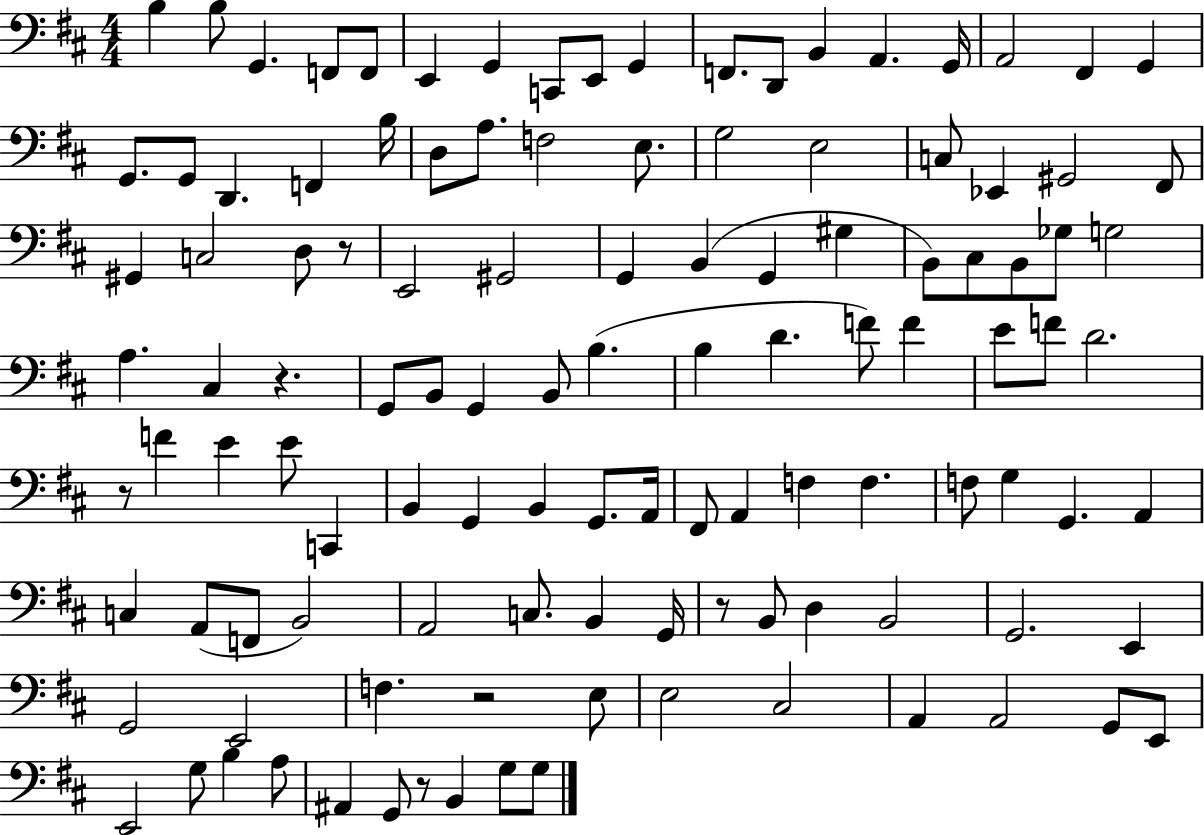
{
  \clef bass
  \numericTimeSignature
  \time 4/4
  \key d \major
  b4 b8 g,4. f,8 f,8 | e,4 g,4 c,8 e,8 g,4 | f,8. d,8 b,4 a,4. g,16 | a,2 fis,4 g,4 | \break g,8. g,8 d,4. f,4 b16 | d8 a8. f2 e8. | g2 e2 | c8 ees,4 gis,2 fis,8 | \break gis,4 c2 d8 r8 | e,2 gis,2 | g,4 b,4( g,4 gis4 | b,8) cis8 b,8 ges8 g2 | \break a4. cis4 r4. | g,8 b,8 g,4 b,8 b4.( | b4 d'4. f'8) f'4 | e'8 f'8 d'2. | \break r8 f'4 e'4 e'8 c,4 | b,4 g,4 b,4 g,8. a,16 | fis,8 a,4 f4 f4. | f8 g4 g,4. a,4 | \break c4 a,8( f,8 b,2) | a,2 c8. b,4 g,16 | r8 b,8 d4 b,2 | g,2. e,4 | \break g,2 e,2 | f4. r2 e8 | e2 cis2 | a,4 a,2 g,8 e,8 | \break e,2 g8 b4 a8 | ais,4 g,8 r8 b,4 g8 g8 | \bar "|."
}